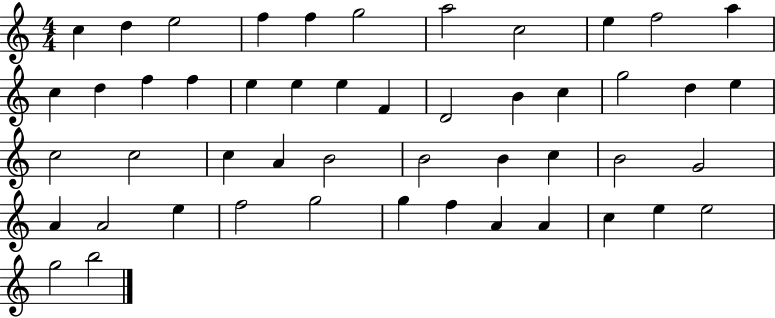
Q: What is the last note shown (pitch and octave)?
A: B5